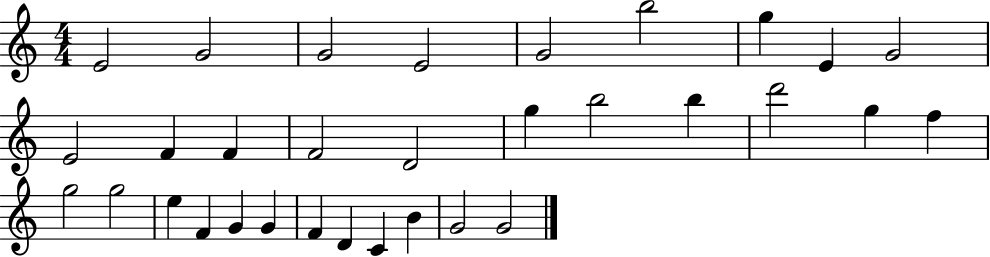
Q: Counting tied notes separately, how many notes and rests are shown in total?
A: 32